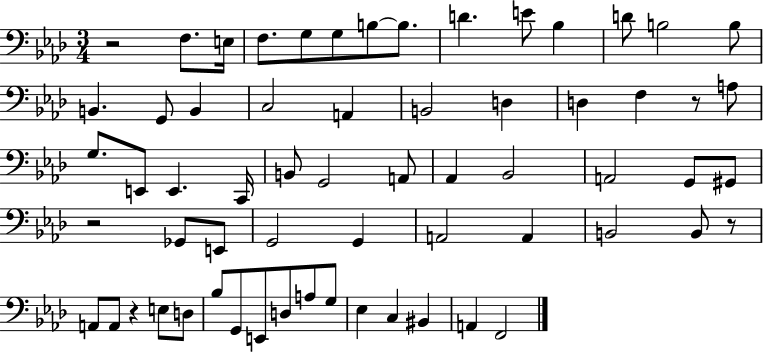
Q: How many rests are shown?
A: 5